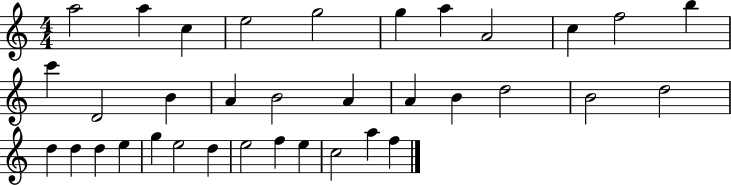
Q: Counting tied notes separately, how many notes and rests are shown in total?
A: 35